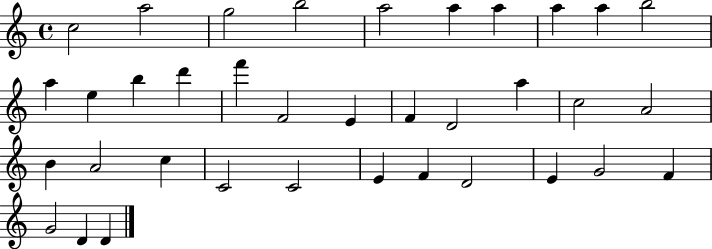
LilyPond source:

{
  \clef treble
  \time 4/4
  \defaultTimeSignature
  \key c \major
  c''2 a''2 | g''2 b''2 | a''2 a''4 a''4 | a''4 a''4 b''2 | \break a''4 e''4 b''4 d'''4 | f'''4 f'2 e'4 | f'4 d'2 a''4 | c''2 a'2 | \break b'4 a'2 c''4 | c'2 c'2 | e'4 f'4 d'2 | e'4 g'2 f'4 | \break g'2 d'4 d'4 | \bar "|."
}